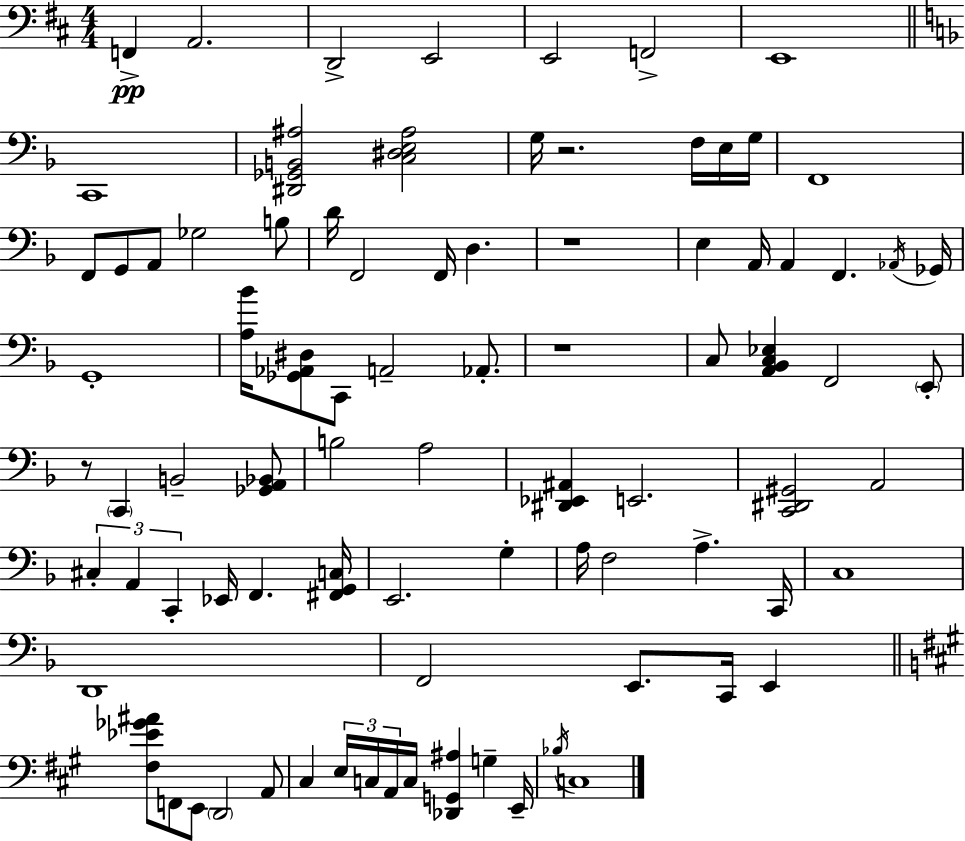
{
  \clef bass
  \numericTimeSignature
  \time 4/4
  \key d \major
  f,4->\pp a,2. | d,2-> e,2 | e,2 f,2-> | e,1 | \break \bar "||" \break \key f \major c,1 | <dis, ges, b, ais>2 <c dis e ais>2 | g16 r2. f16 e16 g16 | f,1 | \break f,8 g,8 a,8 ges2 b8 | d'16 f,2 f,16 d4. | r1 | e4 a,16 a,4 f,4. \acciaccatura { aes,16 } ges,16 | \break g,1-. | <a bes'>16 <ges, aes, dis>8 c,8 a,2-- aes,8.-. | r1 | c8 <a, bes, c ees>4 f,2 \parenthesize e,8-. | \break r8 \parenthesize c,4 b,2-- <ges, a, bes,>8 | b2 a2 | <dis, ees, ais,>4 e,2. | <c, dis, gis,>2 a,2 | \break \tuplet 3/2 { cis4-. a,4 c,4-. } ees,16 f,4. <fis, g, c>16 | e,2. g4-. | a16 f2 a4.-> c,16 | c1 | \break d,1 | f,2 e,8. c,16 e,4 | \bar "||" \break \key a \major <fis ees' ges' ais'>8 f,8 e,8 \parenthesize d,2 a,8 | cis4 \tuplet 3/2 { e16 c16 a,16 } c16 <des, g, ais>4 g4-- e,16-- | \acciaccatura { bes16 } c1 | \bar "|."
}